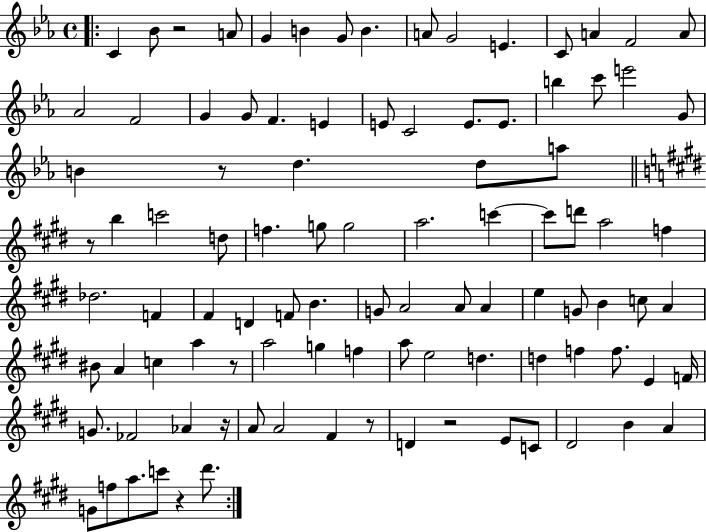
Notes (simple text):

C4/q Bb4/e R/h A4/e G4/q B4/q G4/e B4/q. A4/e G4/h E4/q. C4/e A4/q F4/h A4/e Ab4/h F4/h G4/q G4/e F4/q. E4/q E4/e C4/h E4/e. E4/e. B5/q C6/e E6/h G4/e B4/q R/e D5/q. D5/e A5/e R/e B5/q C6/h D5/e F5/q. G5/e G5/h A5/h. C6/q C6/e D6/e A5/h F5/q Db5/h. F4/q F#4/q D4/q F4/e B4/q. G4/e A4/h A4/e A4/q E5/q G4/e B4/q C5/e A4/q B#4/e A4/q C5/q A5/q R/e A5/h G5/q F5/q A5/e E5/h D5/q. D5/q F5/q F5/e. E4/q F4/s G4/e. Fb4/h Ab4/q R/s A4/e A4/h F#4/q R/e D4/q R/h E4/e C4/e D#4/h B4/q A4/q G4/e F5/e A5/e. C6/e R/q D#6/e.